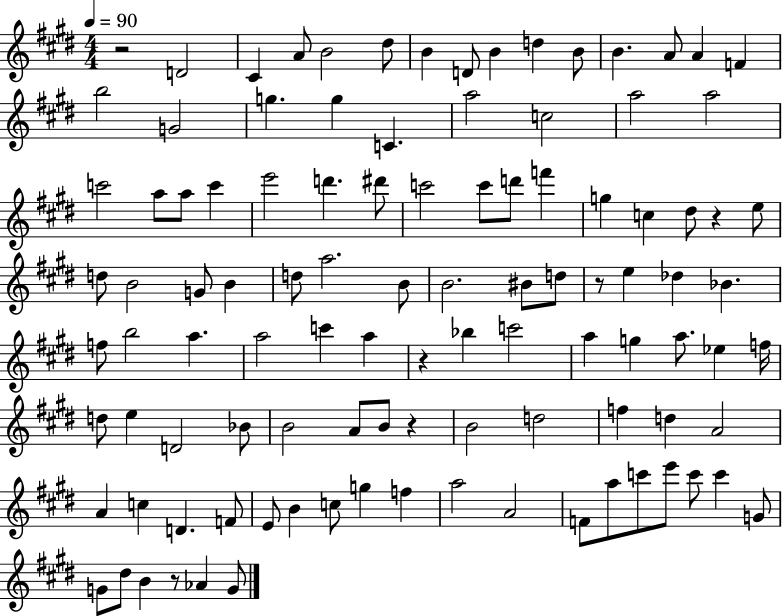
X:1
T:
M:4/4
L:1/8
Q:1/4=90
K:E
z4 =D4 | C2 A B4 d | B2 =D B2 =d2 B | B3 A A2 =F2 |
b4 =G4 | =g3 =g2 =C3 | a4 =c4 | a4 a4 |
=c'4 a a =c'2 | e'4 =d'3 ^d' | =c'4 =c' =d' =f'2 | =g2 =c2 d z2 e |
=d B4 =G B2 | =d a6 B | B6 ^B =d | z e2 _d2 _B3 |
=f b4 a3 | a4 =c'2 a2 | z2 _b2 =c'4 | a2 =g2 a3/2 _e2 =f/2 |
=d e2 =D4 _B | B4 A B z2 | B4 =d4 | =f2 =d2 A4 |
A2 =c2 =D3 =F | E B2 =c =g2 =f2 | a4 A4 | =F a =c' e' =c' =c'2 =G |
=G d B2 z _A2 =G |]